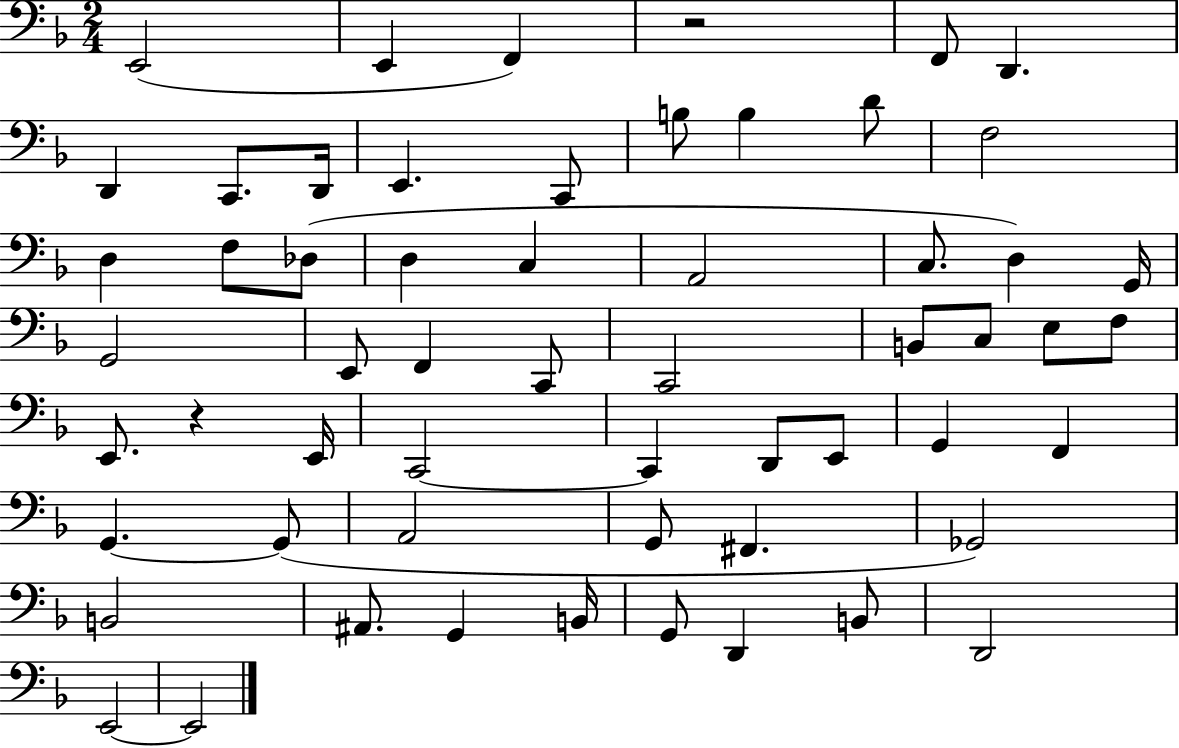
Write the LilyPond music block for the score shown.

{
  \clef bass
  \numericTimeSignature
  \time 2/4
  \key f \major
  e,2( | e,4 f,4) | r2 | f,8 d,4. | \break d,4 c,8. d,16 | e,4. c,8 | b8 b4 d'8 | f2 | \break d4 f8 des8( | d4 c4 | a,2 | c8. d4) g,16 | \break g,2 | e,8 f,4 c,8 | c,2 | b,8 c8 e8 f8 | \break e,8. r4 e,16 | c,2~ | c,4 d,8 e,8 | g,4 f,4 | \break g,4.~ g,8( | a,2 | g,8 fis,4. | ges,2) | \break b,2 | ais,8. g,4 b,16 | g,8 d,4 b,8 | d,2 | \break e,2~ | e,2 | \bar "|."
}